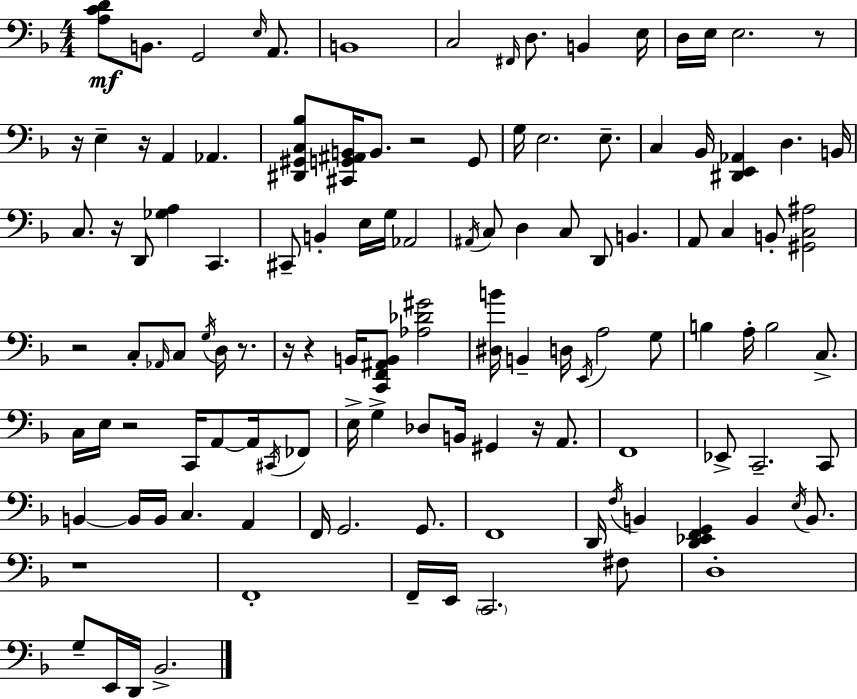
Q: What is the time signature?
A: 4/4